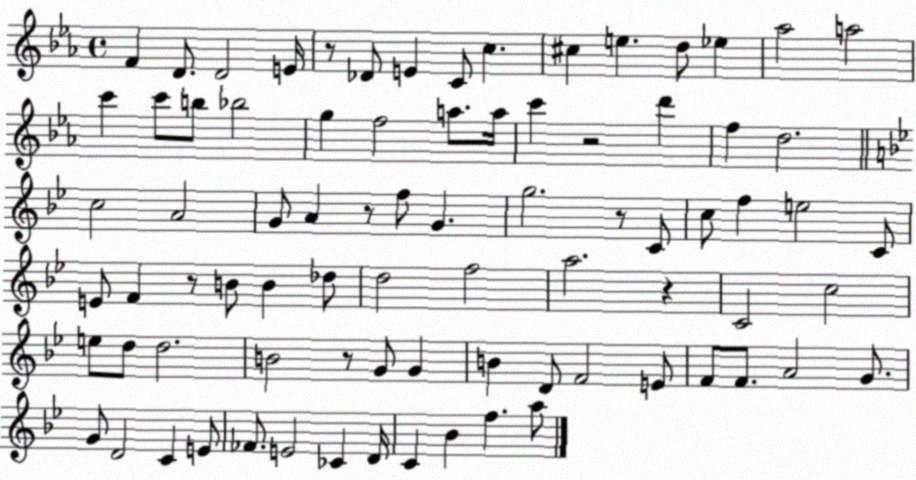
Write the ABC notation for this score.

X:1
T:
M:C
L:1/8
K:Eb
F2 D3/2 D4 =E/2 | z _D =E2 C c3 | ^c2 =e3 d _e2 | a4 =a4 |
c'2 c' =b _b4 | g2 f4 =a3/2 =a/2 | c'2 z4 d'2 | f2 d6 ||
K:Bb
c4 A4 | G A2 z f G3 | g6 z C | c f2 =e4 C |
=E F2 z =B =B2 _d | d4 f4 | a6 z2 | C4 c4 |
=e d d6 | =B4 z G G2 | =B2 D F4 =E | F F3/2 A4 G3/2 |
G D4 C2 =E | _F3/2 =E4 _C2 D/2 | C2 B2 f3 a |]